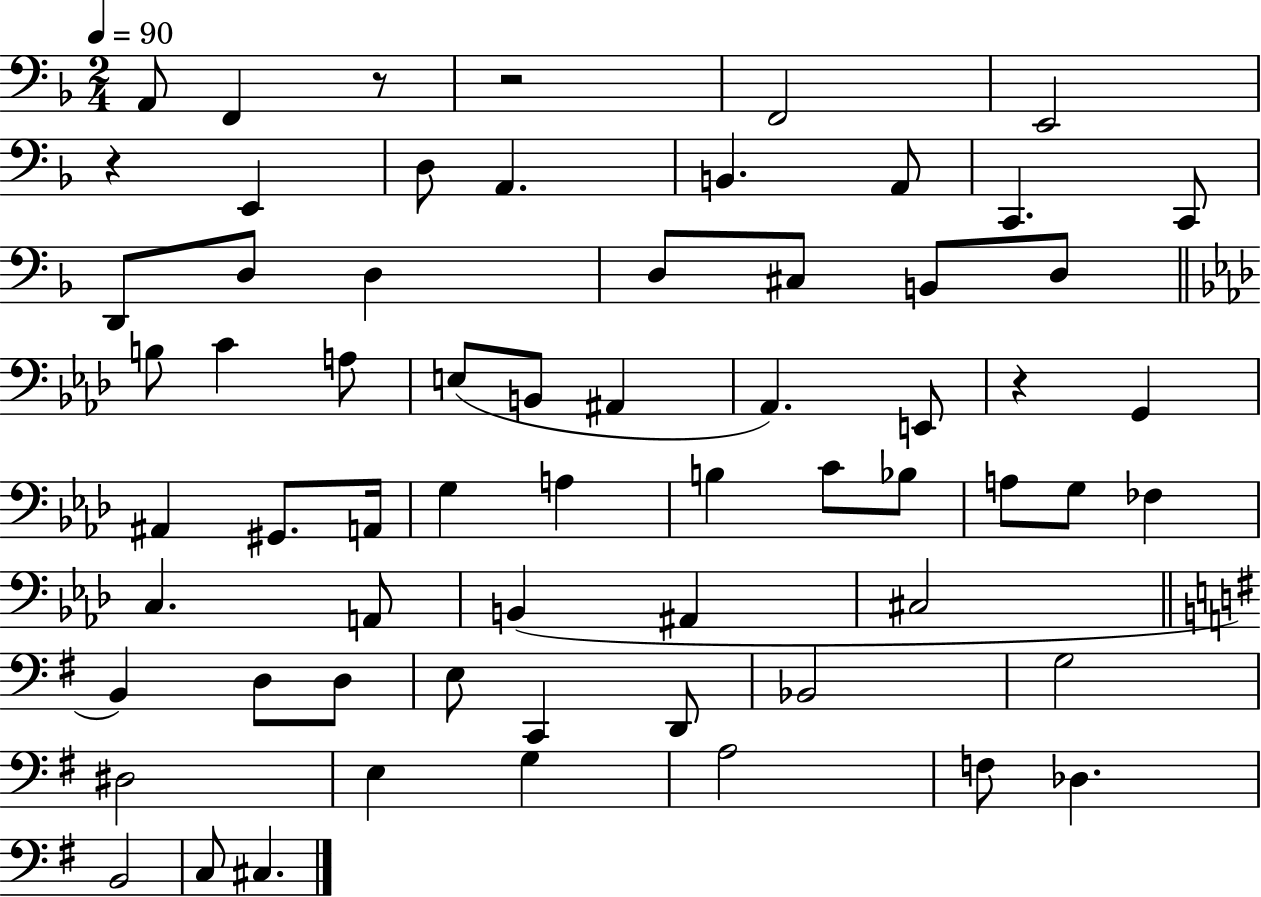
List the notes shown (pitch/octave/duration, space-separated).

A2/e F2/q R/e R/h F2/h E2/h R/q E2/q D3/e A2/q. B2/q. A2/e C2/q. C2/e D2/e D3/e D3/q D3/e C#3/e B2/e D3/e B3/e C4/q A3/e E3/e B2/e A#2/q Ab2/q. E2/e R/q G2/q A#2/q G#2/e. A2/s G3/q A3/q B3/q C4/e Bb3/e A3/e G3/e Fb3/q C3/q. A2/e B2/q A#2/q C#3/h B2/q D3/e D3/e E3/e C2/q D2/e Bb2/h G3/h D#3/h E3/q G3/q A3/h F3/e Db3/q. B2/h C3/e C#3/q.